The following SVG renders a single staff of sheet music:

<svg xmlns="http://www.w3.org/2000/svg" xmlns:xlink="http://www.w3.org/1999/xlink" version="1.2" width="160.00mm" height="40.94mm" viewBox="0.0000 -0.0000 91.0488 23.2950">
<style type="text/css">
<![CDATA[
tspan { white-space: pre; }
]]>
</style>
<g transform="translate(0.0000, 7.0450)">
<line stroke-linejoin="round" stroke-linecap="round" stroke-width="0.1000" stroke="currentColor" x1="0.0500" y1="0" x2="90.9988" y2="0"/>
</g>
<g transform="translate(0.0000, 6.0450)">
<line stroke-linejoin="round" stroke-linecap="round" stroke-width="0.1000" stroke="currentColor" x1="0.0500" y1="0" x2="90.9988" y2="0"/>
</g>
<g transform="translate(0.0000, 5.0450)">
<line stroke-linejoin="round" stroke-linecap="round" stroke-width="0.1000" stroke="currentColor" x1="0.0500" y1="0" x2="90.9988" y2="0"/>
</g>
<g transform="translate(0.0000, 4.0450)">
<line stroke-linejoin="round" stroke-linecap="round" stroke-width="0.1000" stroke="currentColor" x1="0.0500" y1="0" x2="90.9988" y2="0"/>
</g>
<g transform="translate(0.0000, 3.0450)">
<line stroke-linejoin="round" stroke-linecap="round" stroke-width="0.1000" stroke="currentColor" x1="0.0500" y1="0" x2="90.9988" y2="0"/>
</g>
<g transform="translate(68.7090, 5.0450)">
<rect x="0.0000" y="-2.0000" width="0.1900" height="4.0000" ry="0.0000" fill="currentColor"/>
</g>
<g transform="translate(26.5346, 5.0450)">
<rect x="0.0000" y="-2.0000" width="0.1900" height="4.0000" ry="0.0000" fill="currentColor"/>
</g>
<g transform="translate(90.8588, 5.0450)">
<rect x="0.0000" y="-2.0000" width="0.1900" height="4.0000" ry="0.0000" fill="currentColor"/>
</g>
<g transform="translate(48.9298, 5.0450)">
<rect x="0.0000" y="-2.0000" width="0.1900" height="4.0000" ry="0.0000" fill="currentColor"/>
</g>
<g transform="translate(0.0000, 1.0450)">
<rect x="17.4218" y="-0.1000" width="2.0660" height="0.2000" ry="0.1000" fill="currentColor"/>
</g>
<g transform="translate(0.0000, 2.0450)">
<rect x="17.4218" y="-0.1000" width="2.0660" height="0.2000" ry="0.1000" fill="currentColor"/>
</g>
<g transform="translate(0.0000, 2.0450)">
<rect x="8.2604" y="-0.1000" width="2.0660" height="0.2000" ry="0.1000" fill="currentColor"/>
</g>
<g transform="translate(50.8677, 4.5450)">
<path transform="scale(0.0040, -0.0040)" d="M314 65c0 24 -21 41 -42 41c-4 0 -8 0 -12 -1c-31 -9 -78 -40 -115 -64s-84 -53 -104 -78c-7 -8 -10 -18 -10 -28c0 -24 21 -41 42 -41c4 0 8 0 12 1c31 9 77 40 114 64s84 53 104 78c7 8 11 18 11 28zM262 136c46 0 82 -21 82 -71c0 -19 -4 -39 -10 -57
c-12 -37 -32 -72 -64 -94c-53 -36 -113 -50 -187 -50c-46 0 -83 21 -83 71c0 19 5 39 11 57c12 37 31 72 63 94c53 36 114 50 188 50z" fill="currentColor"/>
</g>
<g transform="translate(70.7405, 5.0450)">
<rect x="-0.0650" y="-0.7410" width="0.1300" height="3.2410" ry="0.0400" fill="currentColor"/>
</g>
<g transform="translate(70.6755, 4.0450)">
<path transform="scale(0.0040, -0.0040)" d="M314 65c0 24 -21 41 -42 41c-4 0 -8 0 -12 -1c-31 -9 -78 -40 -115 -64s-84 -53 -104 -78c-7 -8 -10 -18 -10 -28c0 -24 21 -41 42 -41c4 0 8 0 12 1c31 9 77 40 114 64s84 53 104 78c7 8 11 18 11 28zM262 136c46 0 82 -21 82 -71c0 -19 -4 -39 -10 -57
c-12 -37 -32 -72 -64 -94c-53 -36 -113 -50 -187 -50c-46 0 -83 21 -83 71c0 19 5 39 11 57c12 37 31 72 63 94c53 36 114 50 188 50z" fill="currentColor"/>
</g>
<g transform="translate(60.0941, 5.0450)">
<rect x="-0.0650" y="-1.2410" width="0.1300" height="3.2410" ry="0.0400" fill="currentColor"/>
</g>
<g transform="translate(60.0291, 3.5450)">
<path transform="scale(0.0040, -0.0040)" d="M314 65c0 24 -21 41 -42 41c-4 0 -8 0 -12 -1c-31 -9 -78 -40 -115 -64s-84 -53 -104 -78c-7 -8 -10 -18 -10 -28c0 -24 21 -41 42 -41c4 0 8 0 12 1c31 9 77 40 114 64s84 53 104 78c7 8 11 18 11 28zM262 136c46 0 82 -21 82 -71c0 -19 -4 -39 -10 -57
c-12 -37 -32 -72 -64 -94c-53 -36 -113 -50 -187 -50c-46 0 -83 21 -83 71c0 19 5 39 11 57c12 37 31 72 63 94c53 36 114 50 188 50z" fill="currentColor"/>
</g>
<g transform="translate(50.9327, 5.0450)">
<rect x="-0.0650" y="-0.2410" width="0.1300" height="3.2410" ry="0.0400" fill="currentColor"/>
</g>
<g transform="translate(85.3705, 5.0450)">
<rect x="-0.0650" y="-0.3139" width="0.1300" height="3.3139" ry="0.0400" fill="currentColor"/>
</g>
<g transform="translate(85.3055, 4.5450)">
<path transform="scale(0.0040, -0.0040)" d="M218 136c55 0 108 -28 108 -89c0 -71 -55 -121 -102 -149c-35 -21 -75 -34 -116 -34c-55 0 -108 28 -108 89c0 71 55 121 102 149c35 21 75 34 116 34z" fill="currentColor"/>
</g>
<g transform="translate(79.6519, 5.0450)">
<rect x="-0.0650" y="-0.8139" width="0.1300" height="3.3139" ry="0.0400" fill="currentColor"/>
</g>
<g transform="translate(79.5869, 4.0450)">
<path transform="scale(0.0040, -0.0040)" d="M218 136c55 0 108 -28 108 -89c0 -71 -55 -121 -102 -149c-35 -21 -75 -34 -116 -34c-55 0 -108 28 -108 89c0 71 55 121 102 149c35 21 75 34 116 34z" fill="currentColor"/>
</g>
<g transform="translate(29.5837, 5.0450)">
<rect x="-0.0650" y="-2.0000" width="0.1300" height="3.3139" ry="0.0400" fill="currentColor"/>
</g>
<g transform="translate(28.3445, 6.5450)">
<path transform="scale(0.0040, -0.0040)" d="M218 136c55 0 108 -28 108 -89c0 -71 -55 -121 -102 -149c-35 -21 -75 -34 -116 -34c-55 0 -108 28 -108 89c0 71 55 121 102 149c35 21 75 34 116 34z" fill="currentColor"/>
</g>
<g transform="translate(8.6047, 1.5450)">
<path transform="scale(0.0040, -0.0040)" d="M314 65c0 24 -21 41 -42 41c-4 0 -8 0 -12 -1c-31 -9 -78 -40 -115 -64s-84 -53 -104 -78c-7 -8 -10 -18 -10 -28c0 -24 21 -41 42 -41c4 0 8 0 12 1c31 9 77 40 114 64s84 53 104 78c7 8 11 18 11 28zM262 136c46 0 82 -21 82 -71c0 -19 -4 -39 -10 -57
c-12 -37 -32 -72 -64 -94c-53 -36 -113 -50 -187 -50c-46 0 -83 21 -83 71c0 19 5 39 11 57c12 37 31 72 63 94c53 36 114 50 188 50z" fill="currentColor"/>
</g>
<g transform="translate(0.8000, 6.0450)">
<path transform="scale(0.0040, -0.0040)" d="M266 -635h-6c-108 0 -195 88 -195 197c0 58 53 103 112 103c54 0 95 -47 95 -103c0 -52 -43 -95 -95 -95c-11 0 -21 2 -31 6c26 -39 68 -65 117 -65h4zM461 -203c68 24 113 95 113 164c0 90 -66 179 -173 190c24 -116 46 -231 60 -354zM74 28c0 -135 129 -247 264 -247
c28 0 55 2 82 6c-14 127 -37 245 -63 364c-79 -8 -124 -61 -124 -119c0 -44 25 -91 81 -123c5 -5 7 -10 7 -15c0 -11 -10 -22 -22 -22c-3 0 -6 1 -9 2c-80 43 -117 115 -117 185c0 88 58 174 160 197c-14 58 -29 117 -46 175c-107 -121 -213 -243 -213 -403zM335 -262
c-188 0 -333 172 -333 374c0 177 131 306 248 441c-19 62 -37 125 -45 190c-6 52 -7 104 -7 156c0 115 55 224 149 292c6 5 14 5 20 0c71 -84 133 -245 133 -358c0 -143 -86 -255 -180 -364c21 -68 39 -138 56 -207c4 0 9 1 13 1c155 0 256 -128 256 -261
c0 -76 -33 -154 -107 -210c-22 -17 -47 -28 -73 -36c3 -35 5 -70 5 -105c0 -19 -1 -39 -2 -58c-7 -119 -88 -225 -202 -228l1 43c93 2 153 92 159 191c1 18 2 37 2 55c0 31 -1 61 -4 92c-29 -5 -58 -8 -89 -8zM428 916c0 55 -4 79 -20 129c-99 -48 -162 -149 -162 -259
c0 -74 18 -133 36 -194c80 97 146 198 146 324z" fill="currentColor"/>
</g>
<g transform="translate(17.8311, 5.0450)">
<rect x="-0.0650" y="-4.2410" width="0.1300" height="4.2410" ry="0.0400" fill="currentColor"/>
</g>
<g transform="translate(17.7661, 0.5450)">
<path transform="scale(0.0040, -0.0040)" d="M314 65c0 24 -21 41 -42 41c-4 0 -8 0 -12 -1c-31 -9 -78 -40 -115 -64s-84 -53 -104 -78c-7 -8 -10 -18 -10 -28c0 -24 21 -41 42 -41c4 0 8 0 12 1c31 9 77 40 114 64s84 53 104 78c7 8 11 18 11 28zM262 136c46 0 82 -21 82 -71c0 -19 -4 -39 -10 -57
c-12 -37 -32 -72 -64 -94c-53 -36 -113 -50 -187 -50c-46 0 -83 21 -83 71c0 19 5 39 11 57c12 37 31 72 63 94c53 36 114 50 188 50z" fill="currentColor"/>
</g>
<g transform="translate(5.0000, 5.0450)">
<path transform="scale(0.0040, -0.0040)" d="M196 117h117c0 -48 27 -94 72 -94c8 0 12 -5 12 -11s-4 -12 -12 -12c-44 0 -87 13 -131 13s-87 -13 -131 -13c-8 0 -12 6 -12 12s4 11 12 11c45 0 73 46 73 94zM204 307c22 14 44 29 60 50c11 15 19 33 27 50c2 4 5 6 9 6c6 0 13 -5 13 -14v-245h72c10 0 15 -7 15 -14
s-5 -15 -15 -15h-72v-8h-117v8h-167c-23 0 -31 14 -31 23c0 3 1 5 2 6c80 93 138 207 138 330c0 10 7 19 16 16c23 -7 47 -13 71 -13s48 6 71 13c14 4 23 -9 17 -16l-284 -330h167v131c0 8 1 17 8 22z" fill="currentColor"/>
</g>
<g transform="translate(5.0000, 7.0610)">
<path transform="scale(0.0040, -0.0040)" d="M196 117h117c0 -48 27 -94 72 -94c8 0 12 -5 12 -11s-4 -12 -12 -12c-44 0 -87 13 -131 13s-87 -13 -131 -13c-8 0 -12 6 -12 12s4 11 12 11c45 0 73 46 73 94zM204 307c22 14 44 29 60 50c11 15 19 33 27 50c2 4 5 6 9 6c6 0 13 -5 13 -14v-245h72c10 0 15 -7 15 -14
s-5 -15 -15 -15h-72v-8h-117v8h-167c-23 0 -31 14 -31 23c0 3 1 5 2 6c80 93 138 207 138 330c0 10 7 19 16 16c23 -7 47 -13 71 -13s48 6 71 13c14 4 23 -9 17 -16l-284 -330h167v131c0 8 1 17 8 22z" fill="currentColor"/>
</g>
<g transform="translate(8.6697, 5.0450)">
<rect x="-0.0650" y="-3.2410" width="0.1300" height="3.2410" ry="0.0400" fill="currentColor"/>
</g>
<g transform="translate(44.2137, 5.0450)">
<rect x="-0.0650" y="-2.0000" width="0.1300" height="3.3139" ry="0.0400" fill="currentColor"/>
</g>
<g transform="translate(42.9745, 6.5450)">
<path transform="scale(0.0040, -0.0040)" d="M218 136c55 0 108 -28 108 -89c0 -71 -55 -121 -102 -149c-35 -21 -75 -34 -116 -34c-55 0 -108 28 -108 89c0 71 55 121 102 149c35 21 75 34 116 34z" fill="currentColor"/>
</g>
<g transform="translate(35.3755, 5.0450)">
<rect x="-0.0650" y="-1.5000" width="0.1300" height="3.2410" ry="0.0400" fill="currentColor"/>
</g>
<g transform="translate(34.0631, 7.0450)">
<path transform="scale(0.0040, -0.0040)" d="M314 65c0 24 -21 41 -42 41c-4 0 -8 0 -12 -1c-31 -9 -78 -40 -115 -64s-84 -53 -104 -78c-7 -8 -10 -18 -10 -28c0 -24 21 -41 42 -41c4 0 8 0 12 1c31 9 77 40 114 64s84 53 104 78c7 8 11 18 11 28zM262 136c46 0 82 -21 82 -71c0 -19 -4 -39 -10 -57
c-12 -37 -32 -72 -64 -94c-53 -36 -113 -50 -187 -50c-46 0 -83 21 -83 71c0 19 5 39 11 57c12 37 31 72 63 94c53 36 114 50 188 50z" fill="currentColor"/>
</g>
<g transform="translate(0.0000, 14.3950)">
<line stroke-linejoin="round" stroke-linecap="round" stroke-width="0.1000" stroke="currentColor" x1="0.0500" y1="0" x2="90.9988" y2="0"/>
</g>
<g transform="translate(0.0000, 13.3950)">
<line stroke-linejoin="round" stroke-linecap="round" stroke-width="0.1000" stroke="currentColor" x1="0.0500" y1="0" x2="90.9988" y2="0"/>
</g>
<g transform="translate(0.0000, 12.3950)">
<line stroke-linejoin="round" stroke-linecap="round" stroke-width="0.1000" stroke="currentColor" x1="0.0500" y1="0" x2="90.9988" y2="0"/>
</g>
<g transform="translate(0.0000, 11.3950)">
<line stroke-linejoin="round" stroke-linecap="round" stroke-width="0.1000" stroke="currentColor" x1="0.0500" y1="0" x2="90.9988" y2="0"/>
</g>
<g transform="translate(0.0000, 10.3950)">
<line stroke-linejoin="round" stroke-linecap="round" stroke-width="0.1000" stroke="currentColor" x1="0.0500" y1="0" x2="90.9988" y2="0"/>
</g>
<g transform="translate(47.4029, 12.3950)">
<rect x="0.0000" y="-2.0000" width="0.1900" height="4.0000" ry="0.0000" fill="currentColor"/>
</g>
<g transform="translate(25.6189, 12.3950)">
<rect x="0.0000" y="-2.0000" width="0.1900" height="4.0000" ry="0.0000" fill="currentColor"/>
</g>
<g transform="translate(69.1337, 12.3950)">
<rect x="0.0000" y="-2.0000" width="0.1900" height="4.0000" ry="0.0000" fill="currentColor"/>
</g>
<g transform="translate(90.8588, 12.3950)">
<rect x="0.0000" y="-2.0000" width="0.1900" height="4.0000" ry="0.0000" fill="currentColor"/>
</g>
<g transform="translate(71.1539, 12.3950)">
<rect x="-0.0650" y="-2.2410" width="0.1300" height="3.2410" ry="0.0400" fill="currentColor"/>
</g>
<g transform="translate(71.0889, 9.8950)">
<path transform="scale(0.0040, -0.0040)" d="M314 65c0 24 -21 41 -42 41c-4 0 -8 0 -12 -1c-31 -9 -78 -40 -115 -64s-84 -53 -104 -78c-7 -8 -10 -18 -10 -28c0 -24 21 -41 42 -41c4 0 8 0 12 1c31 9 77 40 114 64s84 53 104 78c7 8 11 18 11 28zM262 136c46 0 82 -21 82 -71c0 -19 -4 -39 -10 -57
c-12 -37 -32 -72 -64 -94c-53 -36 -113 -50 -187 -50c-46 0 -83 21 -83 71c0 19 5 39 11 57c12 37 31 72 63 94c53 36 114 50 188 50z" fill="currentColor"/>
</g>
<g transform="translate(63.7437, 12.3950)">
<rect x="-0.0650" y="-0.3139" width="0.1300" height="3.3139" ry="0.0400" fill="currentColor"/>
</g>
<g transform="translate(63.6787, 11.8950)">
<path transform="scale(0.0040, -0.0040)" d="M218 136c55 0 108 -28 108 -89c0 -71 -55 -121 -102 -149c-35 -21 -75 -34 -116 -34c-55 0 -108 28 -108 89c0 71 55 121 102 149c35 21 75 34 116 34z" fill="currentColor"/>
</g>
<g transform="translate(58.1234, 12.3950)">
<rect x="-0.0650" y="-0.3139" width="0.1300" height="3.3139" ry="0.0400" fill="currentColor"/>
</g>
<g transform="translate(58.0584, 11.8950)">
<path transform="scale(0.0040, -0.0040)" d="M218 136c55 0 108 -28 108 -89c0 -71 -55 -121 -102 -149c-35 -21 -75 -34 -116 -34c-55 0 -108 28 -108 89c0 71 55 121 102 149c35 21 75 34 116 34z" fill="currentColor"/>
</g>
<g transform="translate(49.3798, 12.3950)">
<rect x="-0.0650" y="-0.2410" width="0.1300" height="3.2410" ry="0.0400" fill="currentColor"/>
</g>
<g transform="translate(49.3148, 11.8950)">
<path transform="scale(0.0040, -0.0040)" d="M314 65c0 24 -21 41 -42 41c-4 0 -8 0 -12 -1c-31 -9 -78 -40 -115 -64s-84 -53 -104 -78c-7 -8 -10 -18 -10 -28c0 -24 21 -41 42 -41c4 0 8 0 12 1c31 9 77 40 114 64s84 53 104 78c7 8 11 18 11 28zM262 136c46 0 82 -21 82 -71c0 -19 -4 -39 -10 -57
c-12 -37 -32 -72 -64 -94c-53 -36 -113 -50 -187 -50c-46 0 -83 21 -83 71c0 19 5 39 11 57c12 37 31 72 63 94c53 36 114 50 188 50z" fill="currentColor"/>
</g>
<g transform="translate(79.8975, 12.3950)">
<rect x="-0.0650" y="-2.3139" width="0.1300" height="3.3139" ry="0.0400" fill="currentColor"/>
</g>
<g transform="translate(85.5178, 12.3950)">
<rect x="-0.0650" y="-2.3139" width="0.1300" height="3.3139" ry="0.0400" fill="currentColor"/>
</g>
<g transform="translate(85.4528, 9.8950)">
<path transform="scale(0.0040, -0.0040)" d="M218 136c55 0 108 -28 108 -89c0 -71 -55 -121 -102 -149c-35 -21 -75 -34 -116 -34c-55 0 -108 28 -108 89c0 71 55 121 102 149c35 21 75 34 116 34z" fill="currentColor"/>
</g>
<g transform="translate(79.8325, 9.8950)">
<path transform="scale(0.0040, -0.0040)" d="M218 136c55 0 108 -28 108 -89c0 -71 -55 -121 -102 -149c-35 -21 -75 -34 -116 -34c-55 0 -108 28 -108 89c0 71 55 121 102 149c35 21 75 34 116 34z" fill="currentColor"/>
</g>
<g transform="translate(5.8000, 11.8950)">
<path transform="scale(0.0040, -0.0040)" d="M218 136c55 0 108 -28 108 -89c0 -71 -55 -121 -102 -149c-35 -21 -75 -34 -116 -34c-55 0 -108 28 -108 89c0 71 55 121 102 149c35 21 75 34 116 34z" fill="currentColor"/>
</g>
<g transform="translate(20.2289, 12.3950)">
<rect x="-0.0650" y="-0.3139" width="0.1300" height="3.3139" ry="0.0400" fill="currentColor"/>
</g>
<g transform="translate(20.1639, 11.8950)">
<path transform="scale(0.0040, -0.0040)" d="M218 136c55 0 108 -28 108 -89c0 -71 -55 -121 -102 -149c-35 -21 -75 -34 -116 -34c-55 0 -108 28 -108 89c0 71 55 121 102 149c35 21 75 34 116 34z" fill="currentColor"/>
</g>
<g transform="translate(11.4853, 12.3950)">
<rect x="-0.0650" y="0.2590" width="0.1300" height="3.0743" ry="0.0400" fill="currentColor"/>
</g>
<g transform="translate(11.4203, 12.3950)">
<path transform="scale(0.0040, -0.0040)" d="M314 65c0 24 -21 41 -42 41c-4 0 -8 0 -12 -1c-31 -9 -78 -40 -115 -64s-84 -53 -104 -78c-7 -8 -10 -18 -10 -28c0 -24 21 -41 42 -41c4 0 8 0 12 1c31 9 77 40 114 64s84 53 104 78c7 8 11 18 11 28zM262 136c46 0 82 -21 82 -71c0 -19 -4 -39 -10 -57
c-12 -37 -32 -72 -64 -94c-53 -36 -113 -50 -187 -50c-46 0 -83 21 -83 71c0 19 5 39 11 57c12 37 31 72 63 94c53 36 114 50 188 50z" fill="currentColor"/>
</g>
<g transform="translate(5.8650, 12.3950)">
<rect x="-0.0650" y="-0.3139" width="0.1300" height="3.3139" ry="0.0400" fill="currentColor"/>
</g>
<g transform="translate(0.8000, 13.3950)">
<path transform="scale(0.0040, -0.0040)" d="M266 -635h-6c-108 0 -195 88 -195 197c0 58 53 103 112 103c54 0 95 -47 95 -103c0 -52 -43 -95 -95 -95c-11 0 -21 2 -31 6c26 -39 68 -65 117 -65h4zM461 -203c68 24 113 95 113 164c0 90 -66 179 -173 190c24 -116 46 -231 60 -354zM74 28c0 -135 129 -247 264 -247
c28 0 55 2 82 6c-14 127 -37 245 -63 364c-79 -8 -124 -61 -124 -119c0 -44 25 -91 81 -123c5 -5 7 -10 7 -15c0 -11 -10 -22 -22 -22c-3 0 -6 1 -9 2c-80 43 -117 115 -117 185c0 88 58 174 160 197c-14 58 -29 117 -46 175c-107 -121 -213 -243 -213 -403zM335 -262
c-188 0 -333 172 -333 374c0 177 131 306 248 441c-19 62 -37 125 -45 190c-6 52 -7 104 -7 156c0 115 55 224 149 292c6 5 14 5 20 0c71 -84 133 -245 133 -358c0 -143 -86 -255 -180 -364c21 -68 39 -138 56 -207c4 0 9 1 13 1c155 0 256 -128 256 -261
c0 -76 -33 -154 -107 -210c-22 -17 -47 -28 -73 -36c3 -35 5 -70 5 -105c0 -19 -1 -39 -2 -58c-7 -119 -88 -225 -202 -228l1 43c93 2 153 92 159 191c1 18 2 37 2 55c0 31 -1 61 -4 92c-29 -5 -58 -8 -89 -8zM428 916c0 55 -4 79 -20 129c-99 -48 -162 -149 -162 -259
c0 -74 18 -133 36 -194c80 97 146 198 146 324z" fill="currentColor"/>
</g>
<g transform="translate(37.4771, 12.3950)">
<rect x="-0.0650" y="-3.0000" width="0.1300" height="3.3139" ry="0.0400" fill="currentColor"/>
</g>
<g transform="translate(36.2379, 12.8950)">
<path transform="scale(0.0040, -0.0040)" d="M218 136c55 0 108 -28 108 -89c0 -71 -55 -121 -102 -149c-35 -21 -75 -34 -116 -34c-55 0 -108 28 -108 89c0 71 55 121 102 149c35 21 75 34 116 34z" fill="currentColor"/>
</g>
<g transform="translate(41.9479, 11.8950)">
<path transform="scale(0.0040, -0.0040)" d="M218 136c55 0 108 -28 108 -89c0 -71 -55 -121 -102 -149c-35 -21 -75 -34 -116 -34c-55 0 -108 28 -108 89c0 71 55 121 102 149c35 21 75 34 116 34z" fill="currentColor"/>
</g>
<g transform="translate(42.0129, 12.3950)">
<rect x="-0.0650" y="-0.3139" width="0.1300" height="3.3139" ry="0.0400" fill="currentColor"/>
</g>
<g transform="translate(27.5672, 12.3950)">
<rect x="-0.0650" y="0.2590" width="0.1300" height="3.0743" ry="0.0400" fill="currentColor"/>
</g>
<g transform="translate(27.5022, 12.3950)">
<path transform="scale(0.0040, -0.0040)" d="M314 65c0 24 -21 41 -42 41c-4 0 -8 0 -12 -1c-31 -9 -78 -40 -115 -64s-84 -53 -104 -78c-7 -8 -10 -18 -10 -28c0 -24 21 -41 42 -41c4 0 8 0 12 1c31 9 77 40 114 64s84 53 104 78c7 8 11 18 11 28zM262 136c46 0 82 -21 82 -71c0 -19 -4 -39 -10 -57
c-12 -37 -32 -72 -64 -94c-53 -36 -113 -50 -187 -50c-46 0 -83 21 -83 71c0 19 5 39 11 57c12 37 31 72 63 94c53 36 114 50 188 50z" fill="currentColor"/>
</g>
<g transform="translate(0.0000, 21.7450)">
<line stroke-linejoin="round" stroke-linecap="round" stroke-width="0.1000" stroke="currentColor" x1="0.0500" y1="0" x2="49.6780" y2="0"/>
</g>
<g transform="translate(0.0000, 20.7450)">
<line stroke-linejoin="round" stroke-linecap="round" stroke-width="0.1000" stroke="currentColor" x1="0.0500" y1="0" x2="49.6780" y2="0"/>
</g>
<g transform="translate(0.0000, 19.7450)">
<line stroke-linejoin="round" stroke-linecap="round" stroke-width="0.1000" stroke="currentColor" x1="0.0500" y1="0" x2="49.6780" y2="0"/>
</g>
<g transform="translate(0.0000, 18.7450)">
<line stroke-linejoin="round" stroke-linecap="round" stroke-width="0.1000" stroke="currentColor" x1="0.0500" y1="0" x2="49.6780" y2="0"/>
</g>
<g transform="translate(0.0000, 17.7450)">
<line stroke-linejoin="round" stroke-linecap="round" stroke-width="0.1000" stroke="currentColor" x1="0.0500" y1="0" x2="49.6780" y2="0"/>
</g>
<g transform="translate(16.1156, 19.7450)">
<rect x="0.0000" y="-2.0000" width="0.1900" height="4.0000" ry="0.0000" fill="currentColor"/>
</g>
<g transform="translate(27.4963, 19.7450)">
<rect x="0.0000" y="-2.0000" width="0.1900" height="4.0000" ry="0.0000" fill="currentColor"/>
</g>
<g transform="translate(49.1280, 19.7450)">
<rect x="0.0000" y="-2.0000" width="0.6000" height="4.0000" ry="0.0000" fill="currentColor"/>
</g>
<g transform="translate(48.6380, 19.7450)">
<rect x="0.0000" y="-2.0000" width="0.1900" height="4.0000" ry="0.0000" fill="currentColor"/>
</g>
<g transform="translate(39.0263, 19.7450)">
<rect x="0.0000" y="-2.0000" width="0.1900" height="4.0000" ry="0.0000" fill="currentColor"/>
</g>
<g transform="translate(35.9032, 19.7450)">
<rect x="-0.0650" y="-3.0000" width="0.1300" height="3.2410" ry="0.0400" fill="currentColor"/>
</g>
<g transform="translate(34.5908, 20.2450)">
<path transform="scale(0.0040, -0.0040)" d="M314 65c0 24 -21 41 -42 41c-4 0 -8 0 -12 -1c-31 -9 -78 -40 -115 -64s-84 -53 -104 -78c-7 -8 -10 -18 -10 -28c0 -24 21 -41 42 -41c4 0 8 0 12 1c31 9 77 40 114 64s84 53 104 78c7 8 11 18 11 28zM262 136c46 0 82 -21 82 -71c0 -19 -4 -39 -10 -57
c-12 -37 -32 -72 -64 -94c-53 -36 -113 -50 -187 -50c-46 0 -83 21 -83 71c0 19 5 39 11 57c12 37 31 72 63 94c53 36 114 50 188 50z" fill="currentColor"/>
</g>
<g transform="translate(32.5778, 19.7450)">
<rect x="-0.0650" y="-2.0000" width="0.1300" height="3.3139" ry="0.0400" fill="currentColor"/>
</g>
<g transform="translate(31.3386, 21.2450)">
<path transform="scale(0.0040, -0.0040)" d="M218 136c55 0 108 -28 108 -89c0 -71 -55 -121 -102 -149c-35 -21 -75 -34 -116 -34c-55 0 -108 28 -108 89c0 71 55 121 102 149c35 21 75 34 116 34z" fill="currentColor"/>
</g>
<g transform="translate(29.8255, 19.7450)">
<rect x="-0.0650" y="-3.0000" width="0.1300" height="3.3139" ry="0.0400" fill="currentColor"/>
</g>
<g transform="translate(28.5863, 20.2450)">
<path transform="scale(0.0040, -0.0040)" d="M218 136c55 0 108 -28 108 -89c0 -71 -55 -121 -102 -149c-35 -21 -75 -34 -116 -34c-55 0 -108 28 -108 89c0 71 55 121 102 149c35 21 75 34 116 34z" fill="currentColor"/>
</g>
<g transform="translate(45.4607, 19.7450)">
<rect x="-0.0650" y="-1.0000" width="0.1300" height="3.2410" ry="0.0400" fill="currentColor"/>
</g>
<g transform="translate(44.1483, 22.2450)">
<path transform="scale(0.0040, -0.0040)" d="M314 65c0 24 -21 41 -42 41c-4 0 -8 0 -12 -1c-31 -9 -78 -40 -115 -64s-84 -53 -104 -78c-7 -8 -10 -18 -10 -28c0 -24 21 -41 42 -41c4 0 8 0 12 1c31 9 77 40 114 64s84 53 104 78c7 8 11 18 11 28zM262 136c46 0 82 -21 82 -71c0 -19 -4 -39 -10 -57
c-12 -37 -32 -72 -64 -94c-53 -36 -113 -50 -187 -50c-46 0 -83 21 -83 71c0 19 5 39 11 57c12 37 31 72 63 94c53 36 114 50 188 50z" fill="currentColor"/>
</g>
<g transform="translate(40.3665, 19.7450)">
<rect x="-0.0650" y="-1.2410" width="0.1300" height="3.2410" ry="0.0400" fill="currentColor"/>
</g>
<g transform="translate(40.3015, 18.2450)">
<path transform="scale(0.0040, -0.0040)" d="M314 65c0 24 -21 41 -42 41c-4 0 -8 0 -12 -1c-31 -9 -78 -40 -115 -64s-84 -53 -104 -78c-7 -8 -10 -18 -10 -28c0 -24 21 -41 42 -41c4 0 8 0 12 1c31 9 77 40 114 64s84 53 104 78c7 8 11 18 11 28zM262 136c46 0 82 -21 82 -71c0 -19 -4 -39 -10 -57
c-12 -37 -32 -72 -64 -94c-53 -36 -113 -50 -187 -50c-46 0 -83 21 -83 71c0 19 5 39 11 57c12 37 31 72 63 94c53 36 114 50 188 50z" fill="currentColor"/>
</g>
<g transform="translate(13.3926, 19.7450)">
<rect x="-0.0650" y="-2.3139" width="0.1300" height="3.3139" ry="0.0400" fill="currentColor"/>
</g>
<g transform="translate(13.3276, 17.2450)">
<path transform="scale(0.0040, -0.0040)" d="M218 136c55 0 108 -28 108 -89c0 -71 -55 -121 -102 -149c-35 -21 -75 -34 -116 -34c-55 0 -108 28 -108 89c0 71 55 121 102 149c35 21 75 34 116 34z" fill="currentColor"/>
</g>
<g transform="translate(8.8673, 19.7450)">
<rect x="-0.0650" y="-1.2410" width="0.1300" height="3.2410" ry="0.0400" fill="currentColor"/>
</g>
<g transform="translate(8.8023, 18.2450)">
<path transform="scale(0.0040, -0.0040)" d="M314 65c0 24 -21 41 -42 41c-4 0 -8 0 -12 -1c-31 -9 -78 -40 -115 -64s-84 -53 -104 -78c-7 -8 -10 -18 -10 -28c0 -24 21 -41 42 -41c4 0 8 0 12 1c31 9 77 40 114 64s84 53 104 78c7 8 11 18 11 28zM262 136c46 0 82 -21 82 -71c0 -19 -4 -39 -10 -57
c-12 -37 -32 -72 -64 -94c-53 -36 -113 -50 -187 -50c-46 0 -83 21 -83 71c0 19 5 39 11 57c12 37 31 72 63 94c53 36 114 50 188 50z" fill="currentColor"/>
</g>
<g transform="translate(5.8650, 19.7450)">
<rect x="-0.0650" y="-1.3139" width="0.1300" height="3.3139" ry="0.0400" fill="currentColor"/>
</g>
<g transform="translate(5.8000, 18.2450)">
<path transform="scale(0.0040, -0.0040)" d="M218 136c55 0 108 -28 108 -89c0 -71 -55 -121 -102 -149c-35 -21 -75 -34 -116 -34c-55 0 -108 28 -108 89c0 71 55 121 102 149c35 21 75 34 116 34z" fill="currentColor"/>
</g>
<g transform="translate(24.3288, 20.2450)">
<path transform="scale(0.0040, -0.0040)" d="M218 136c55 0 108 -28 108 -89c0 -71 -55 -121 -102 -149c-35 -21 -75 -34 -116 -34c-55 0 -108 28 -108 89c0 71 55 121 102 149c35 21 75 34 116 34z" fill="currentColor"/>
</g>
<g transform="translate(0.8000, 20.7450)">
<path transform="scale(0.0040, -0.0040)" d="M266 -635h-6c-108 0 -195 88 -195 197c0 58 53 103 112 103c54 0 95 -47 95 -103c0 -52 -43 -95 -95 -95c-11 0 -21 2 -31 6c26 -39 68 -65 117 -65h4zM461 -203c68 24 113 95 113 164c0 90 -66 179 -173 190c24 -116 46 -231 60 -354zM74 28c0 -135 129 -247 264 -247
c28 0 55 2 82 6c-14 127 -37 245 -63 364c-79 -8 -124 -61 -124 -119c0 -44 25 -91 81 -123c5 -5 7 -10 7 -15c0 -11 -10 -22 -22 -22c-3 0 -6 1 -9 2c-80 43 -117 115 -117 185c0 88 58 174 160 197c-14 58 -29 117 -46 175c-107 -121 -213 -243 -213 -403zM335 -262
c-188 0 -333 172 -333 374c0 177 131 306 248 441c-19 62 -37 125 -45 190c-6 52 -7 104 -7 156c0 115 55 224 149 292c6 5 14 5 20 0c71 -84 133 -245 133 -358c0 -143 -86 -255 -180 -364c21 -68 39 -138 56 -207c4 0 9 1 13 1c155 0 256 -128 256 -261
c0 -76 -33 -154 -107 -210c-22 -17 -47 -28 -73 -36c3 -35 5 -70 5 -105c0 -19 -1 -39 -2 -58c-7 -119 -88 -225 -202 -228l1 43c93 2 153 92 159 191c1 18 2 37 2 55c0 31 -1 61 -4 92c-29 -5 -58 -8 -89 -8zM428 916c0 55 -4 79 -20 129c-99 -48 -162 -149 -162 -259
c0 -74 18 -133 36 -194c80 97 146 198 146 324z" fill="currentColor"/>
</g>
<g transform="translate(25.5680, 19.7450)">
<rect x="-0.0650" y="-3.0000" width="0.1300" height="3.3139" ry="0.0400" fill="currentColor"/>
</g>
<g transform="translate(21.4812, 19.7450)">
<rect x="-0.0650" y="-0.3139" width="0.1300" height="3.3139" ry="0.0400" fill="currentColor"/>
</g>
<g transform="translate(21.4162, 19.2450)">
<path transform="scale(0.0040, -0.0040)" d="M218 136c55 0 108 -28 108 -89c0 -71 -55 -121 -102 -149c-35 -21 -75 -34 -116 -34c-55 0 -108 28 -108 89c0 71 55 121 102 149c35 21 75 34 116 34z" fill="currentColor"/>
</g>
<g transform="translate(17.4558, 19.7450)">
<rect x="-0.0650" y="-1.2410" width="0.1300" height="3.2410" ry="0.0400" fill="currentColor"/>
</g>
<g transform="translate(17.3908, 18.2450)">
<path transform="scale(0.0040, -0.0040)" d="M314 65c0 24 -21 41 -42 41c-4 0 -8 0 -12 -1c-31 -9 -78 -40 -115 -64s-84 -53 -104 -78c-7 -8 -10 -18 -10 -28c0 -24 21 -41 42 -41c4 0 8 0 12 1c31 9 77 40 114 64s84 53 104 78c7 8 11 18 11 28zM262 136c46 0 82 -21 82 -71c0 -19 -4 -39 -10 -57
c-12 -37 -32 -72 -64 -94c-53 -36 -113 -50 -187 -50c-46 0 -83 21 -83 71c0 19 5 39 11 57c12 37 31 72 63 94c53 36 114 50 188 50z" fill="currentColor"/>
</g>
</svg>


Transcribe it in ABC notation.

X:1
T:
M:4/4
L:1/8
K:C
b4 d'4 | F2 E4 F2 | c4 e4 | d4 d2 c2 |
c2 B4 c2 | B4 A2 c2 | c4 c2 c2 | g4 g2 g2 |
e2 e4 g2 | e4 c2 A2 | A2 F2 A4 | e4 D4 |]